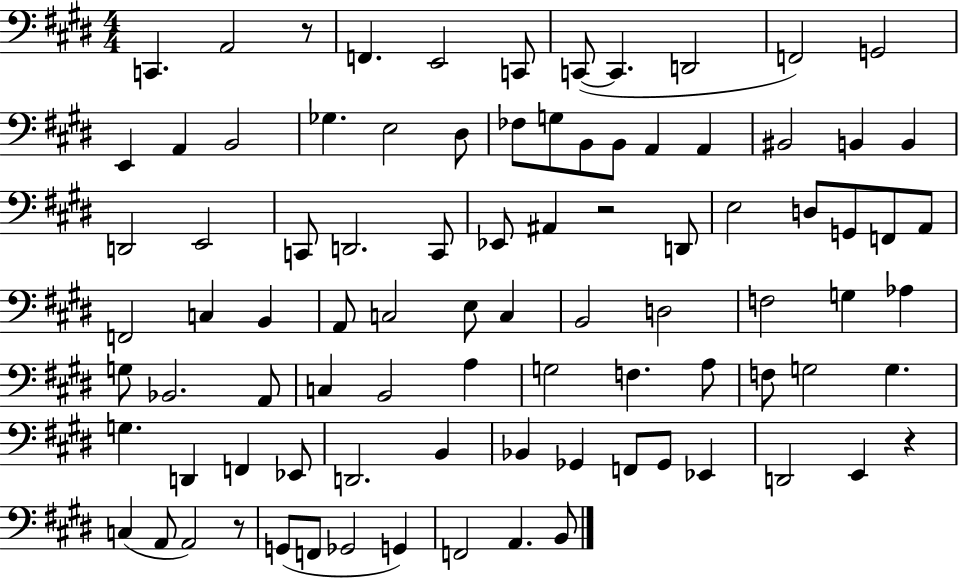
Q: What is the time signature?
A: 4/4